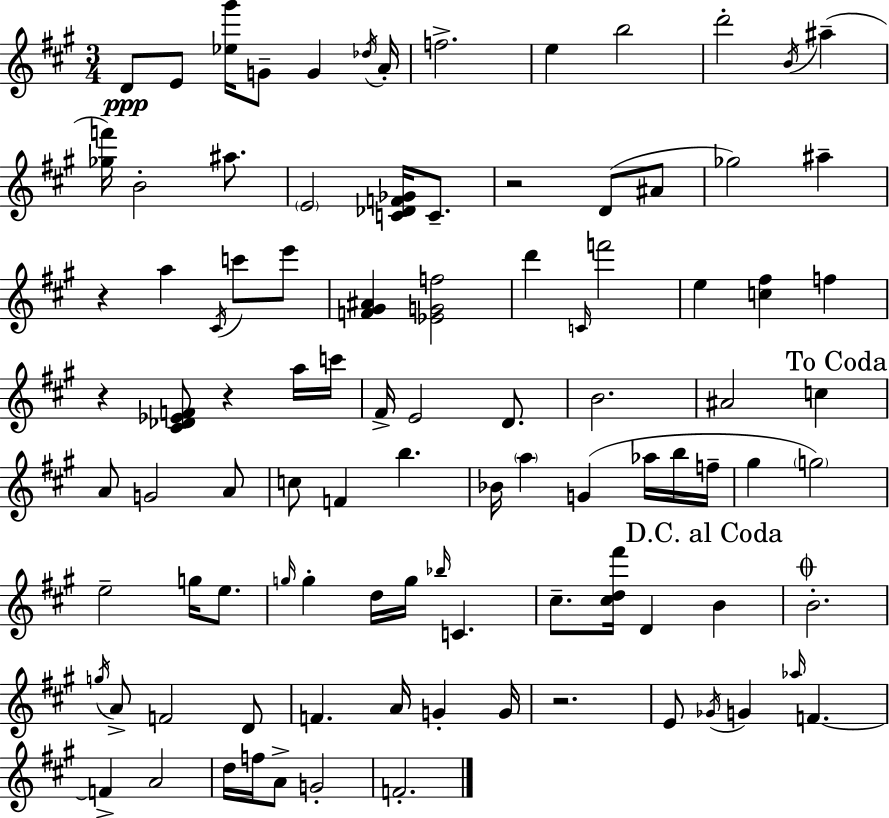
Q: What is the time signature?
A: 3/4